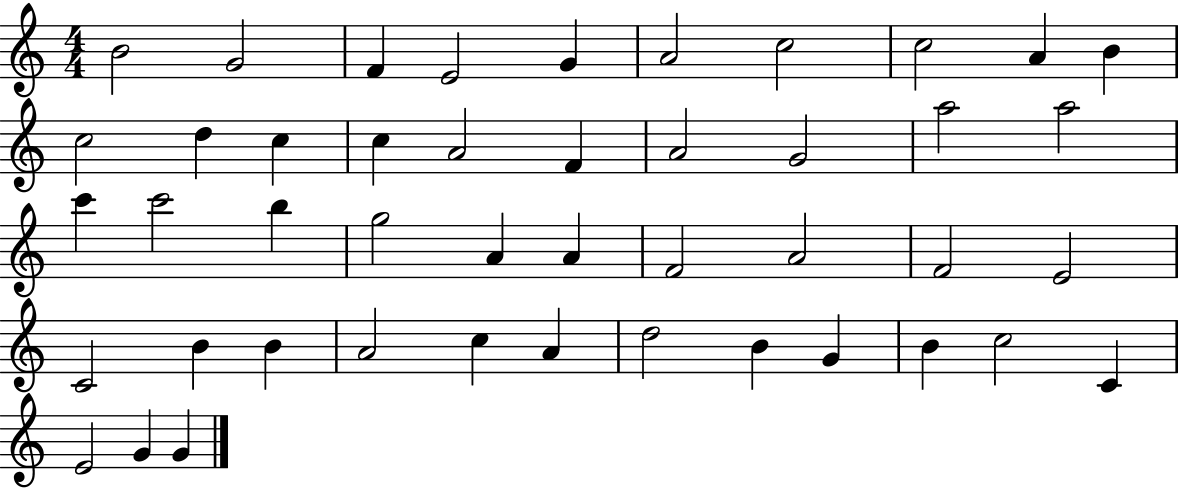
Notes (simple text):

B4/h G4/h F4/q E4/h G4/q A4/h C5/h C5/h A4/q B4/q C5/h D5/q C5/q C5/q A4/h F4/q A4/h G4/h A5/h A5/h C6/q C6/h B5/q G5/h A4/q A4/q F4/h A4/h F4/h E4/h C4/h B4/q B4/q A4/h C5/q A4/q D5/h B4/q G4/q B4/q C5/h C4/q E4/h G4/q G4/q